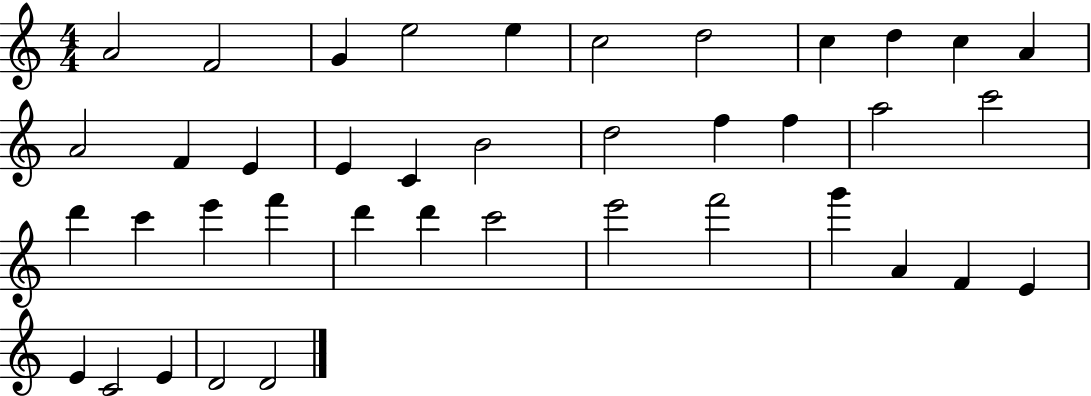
A4/h F4/h G4/q E5/h E5/q C5/h D5/h C5/q D5/q C5/q A4/q A4/h F4/q E4/q E4/q C4/q B4/h D5/h F5/q F5/q A5/h C6/h D6/q C6/q E6/q F6/q D6/q D6/q C6/h E6/h F6/h G6/q A4/q F4/q E4/q E4/q C4/h E4/q D4/h D4/h